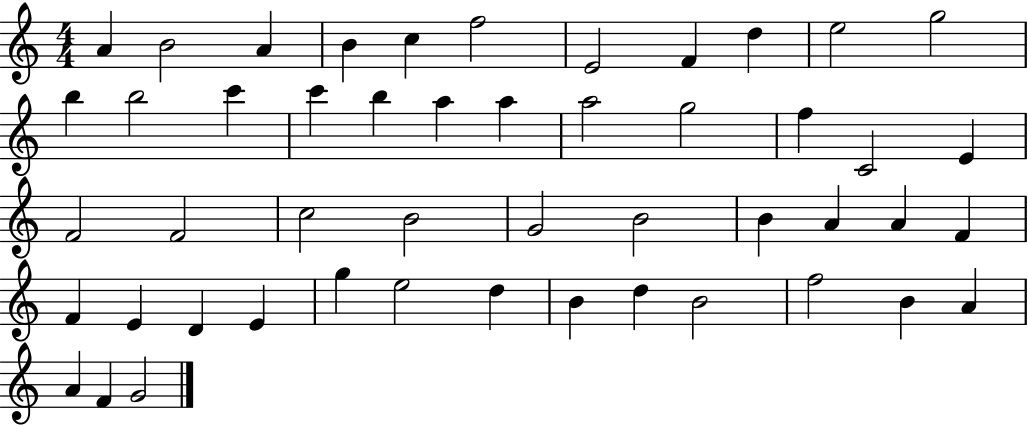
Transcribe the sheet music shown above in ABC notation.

X:1
T:
M:4/4
L:1/8
K:C
A2 B4 A2 | B2 c2 f4 | E4 F2 d2 | e4 g4 |
b2 b4 c'2 | c'2 b2 a2 a2 | a4 g4 | f2 C4 E2 |
F4 F4 | c4 B4 | G4 B4 | B2 A2 A2 F2 |
F2 E2 D2 E2 | g2 e4 d2 | B2 d2 B4 | f4 B2 A2 |
A2 F2 G4 |]